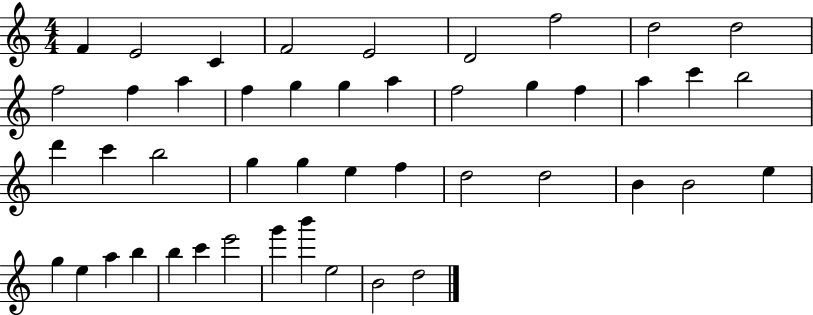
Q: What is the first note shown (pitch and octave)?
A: F4